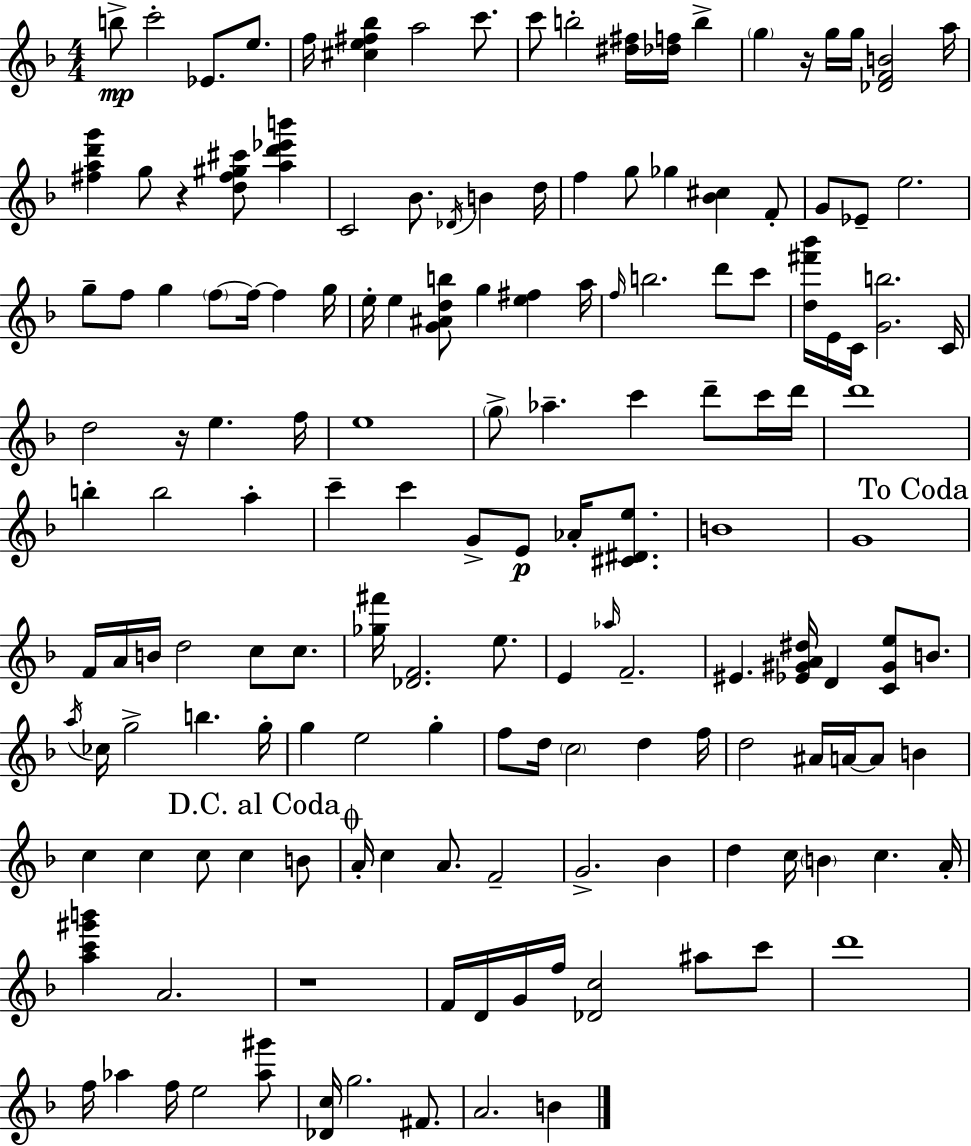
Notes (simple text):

B5/e C6/h Eb4/e. E5/e. F5/s [C#5,E5,F#5,Bb5]/q A5/h C6/e. C6/e B5/h [D#5,F#5]/s [Db5,F5]/s B5/q G5/q R/s G5/s G5/s [Db4,F4,B4]/h A5/s [F#5,A5,D6,G6]/q G5/e R/q [D5,F#5,G#5,C#6]/e [A5,D6,Eb6,B6]/q C4/h Bb4/e. {Db4/s} B4/q D5/s F5/q G5/e Gb5/q [Bb4,C#5]/q F4/e G4/e Eb4/e E5/h. G5/e F5/e G5/q F5/e F5/s F5/q G5/s E5/s E5/q [G4,A#4,D5,B5]/e G5/q [E5,F#5]/q A5/s {F5/s} B5/h. D6/e C6/e [D5,F#6,Bb6]/s E4/s C4/s [G4,B5]/h. C4/s D5/h R/s E5/q. F5/s E5/w G5/e Ab5/q. C6/q D6/e C6/s D6/s D6/w B5/q B5/h A5/q C6/q C6/q G4/e E4/e Ab4/s [C#4,D#4,E5]/e. B4/w G4/w F4/s A4/s B4/s D5/h C5/e C5/e. [Gb5,F#6]/s [Db4,F4]/h. E5/e. E4/q {Ab5/s} F4/h. E#4/q. [Eb4,G#4,A4,D#5]/s D4/q [C4,G#4,E5]/e B4/e. {A5/s} Cb5/s G5/h B5/q. G5/s G5/q E5/h G5/q F5/e D5/s C5/h D5/q F5/s D5/h A#4/s A4/s A4/e B4/q C5/q C5/q C5/e C5/q B4/e A4/s C5/q A4/e. F4/h G4/h. Bb4/q D5/q C5/s B4/q C5/q. A4/s [A5,C6,G#6,B6]/q A4/h. R/w F4/s D4/s G4/s F5/s [Db4,C5]/h A#5/e C6/e D6/w F5/s Ab5/q F5/s E5/h [Ab5,G#6]/e [Db4,C5]/s G5/h. F#4/e. A4/h. B4/q